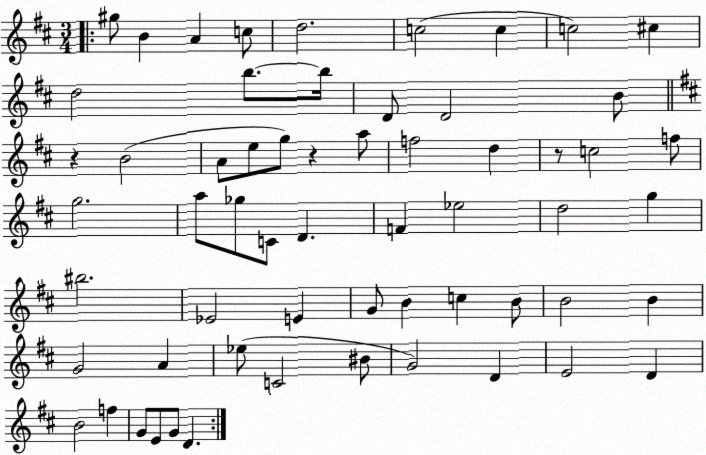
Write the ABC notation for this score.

X:1
T:
M:3/4
L:1/8
K:D
|: ^g B2 A2 =c | d6 | (=c4 =c2 | =c4) ^c2 |
d4 b3/2- b/2 | D D4 B ||
K:Bm
z2 (B4 | A e g) z2 a | =f4 d2 | z =c4 =f |
g6 | a _g =C D3 | =F2 _e4 | d4 g2 |
^b6 | _E4 =E2 | G B2 =c2 B | B4 B2 |
G4 A2 | (_e =C4 ^B | G4) D2 | E4 D2 |
B4 =f2 | G E G D3 :|